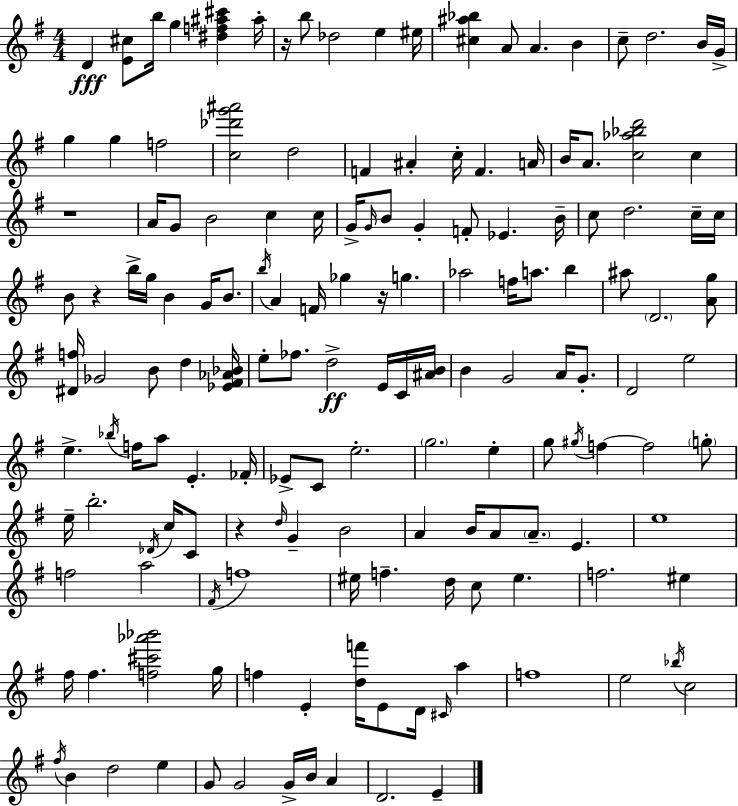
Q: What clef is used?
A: treble